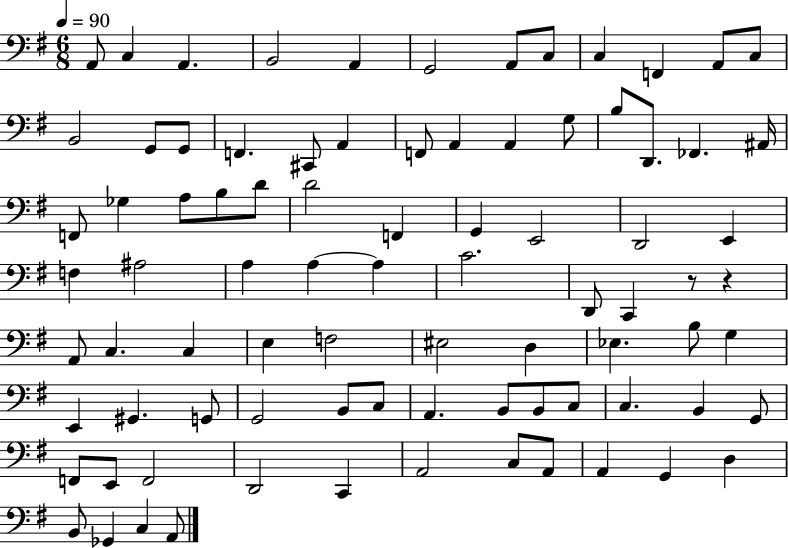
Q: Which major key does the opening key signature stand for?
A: G major